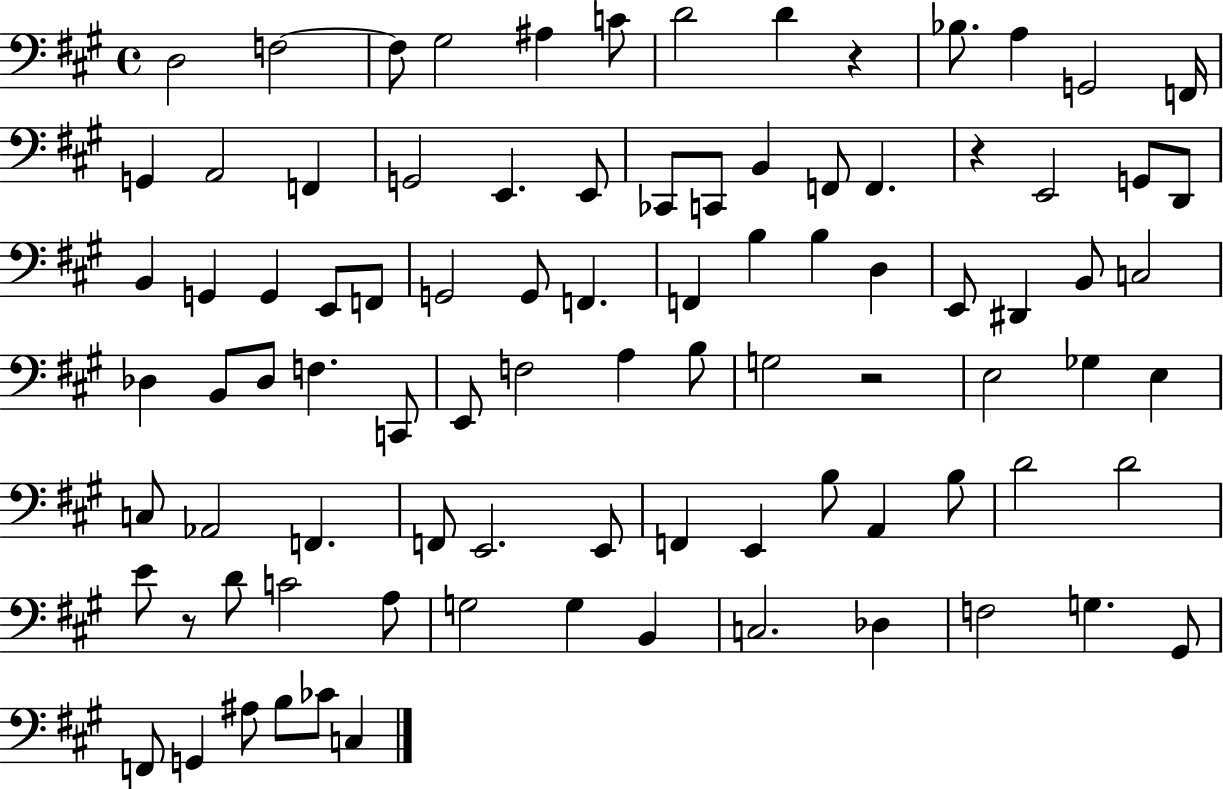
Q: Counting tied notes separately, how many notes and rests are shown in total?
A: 90